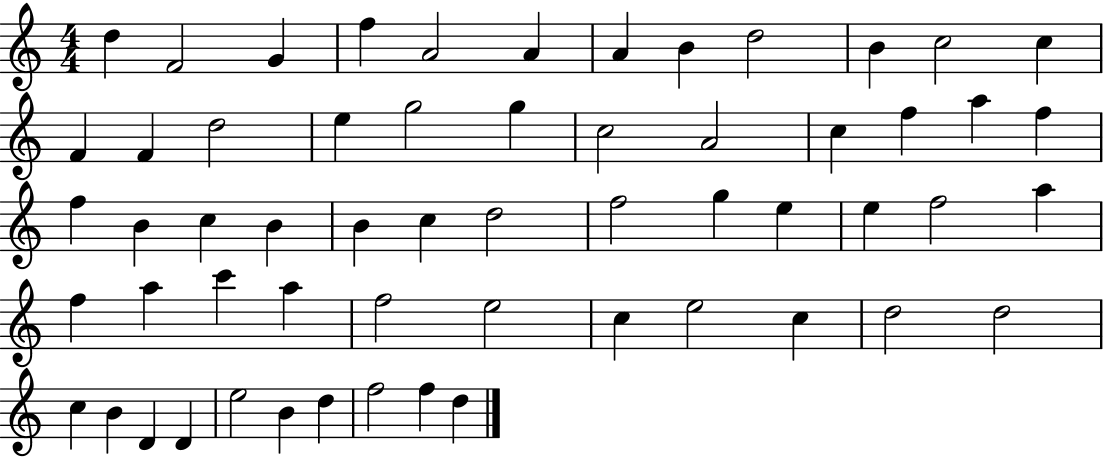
{
  \clef treble
  \numericTimeSignature
  \time 4/4
  \key c \major
  d''4 f'2 g'4 | f''4 a'2 a'4 | a'4 b'4 d''2 | b'4 c''2 c''4 | \break f'4 f'4 d''2 | e''4 g''2 g''4 | c''2 a'2 | c''4 f''4 a''4 f''4 | \break f''4 b'4 c''4 b'4 | b'4 c''4 d''2 | f''2 g''4 e''4 | e''4 f''2 a''4 | \break f''4 a''4 c'''4 a''4 | f''2 e''2 | c''4 e''2 c''4 | d''2 d''2 | \break c''4 b'4 d'4 d'4 | e''2 b'4 d''4 | f''2 f''4 d''4 | \bar "|."
}